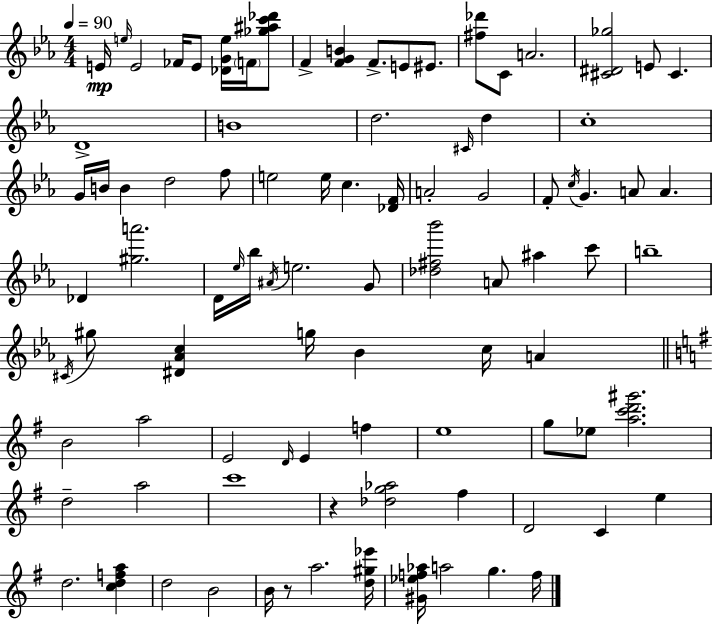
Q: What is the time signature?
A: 4/4